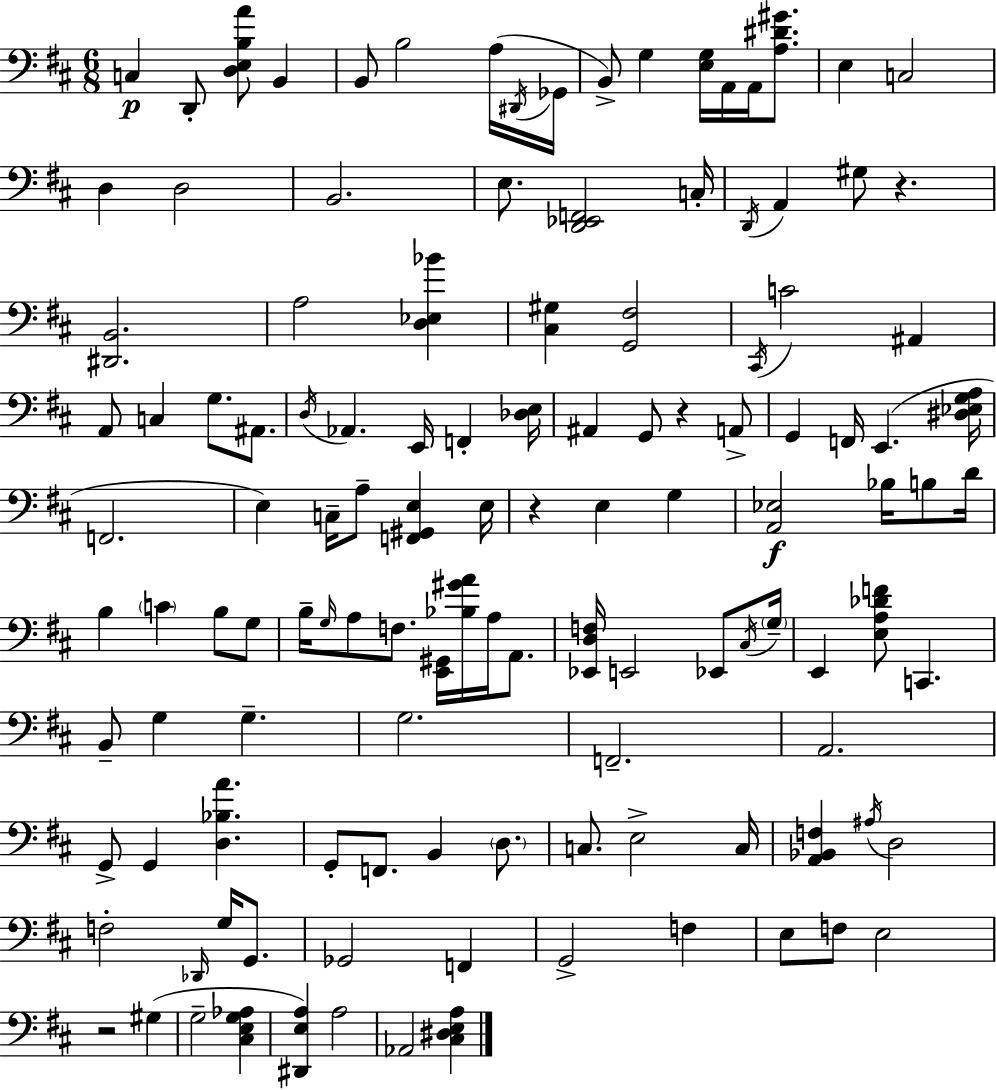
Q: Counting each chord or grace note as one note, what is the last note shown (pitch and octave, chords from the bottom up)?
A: [C#3,D#3,E3,A3]